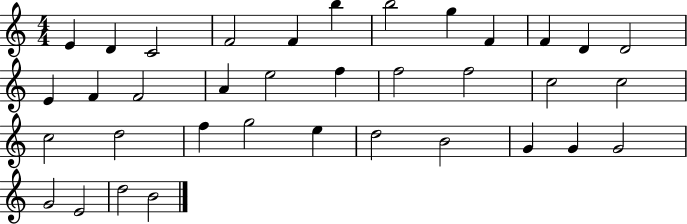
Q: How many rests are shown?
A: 0